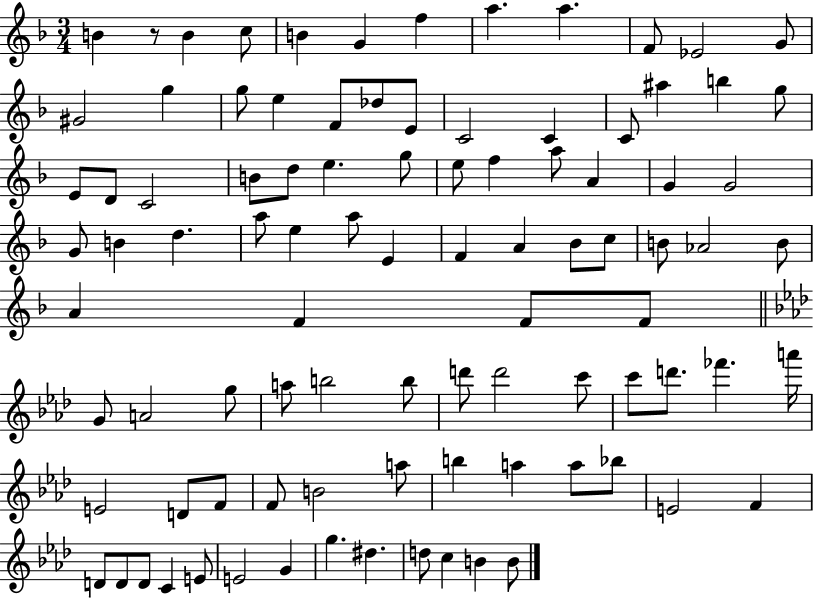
X:1
T:
M:3/4
L:1/8
K:F
=B2 z =B2 c | =B2 G2 f2 | a3 a3 | F _E4 G |
^G4 =g2 | g e2 F _d E | C4 C2 | C ^a2 =b2 g |
E D C4 | =B d e3 g | e f2 a A2 | G2 G4 |
G =B2 d3 | a e2 a E2 | F2 A2 B c | =B _A4 =B |
A2 F2 F F ||
K:Fm
G =A4 g | =a =b4 =b | =d' =d'4 c' | c' =d'3/2 _f'3 =a'/2 |
=E4 =D F | F =B4 =a | =b2 =a2 =a _b | =E4 F2 |
=D =D =D C2 =E | =E4 G2 | g3 ^d3 | =d c2 =B2 =B |]